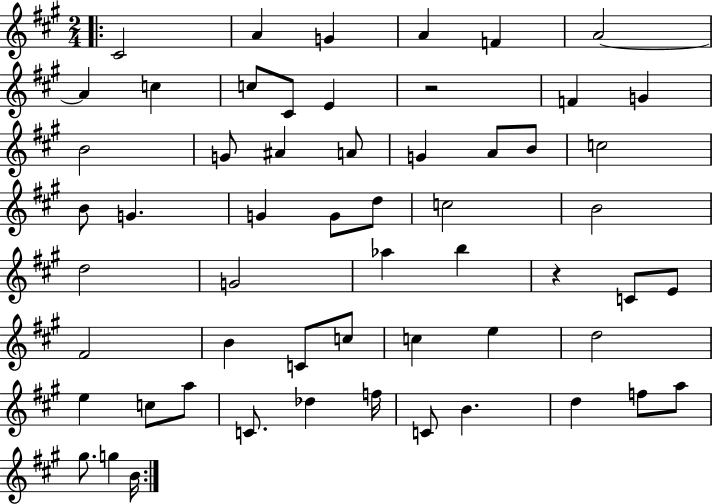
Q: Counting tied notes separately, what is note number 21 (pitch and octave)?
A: C5